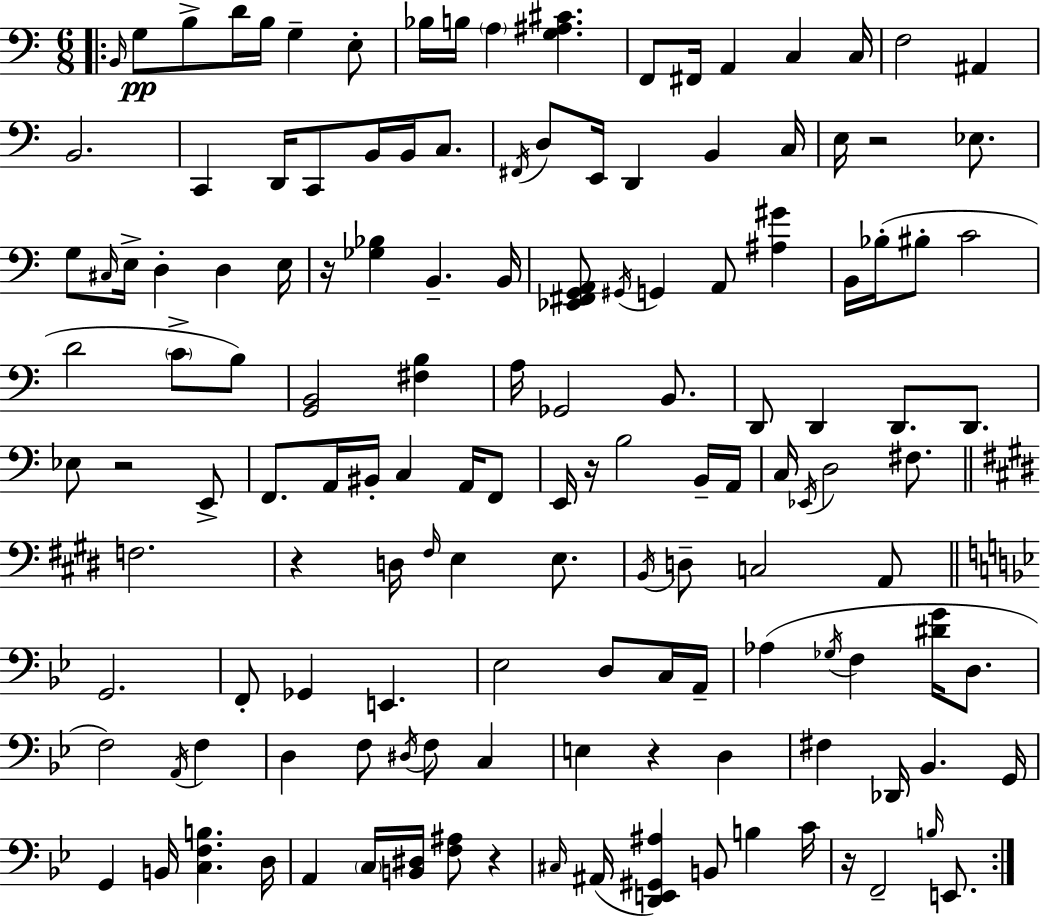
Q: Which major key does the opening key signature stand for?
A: C major